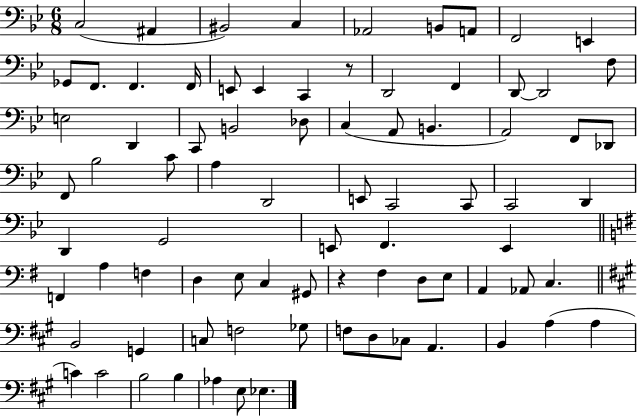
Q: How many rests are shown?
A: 2